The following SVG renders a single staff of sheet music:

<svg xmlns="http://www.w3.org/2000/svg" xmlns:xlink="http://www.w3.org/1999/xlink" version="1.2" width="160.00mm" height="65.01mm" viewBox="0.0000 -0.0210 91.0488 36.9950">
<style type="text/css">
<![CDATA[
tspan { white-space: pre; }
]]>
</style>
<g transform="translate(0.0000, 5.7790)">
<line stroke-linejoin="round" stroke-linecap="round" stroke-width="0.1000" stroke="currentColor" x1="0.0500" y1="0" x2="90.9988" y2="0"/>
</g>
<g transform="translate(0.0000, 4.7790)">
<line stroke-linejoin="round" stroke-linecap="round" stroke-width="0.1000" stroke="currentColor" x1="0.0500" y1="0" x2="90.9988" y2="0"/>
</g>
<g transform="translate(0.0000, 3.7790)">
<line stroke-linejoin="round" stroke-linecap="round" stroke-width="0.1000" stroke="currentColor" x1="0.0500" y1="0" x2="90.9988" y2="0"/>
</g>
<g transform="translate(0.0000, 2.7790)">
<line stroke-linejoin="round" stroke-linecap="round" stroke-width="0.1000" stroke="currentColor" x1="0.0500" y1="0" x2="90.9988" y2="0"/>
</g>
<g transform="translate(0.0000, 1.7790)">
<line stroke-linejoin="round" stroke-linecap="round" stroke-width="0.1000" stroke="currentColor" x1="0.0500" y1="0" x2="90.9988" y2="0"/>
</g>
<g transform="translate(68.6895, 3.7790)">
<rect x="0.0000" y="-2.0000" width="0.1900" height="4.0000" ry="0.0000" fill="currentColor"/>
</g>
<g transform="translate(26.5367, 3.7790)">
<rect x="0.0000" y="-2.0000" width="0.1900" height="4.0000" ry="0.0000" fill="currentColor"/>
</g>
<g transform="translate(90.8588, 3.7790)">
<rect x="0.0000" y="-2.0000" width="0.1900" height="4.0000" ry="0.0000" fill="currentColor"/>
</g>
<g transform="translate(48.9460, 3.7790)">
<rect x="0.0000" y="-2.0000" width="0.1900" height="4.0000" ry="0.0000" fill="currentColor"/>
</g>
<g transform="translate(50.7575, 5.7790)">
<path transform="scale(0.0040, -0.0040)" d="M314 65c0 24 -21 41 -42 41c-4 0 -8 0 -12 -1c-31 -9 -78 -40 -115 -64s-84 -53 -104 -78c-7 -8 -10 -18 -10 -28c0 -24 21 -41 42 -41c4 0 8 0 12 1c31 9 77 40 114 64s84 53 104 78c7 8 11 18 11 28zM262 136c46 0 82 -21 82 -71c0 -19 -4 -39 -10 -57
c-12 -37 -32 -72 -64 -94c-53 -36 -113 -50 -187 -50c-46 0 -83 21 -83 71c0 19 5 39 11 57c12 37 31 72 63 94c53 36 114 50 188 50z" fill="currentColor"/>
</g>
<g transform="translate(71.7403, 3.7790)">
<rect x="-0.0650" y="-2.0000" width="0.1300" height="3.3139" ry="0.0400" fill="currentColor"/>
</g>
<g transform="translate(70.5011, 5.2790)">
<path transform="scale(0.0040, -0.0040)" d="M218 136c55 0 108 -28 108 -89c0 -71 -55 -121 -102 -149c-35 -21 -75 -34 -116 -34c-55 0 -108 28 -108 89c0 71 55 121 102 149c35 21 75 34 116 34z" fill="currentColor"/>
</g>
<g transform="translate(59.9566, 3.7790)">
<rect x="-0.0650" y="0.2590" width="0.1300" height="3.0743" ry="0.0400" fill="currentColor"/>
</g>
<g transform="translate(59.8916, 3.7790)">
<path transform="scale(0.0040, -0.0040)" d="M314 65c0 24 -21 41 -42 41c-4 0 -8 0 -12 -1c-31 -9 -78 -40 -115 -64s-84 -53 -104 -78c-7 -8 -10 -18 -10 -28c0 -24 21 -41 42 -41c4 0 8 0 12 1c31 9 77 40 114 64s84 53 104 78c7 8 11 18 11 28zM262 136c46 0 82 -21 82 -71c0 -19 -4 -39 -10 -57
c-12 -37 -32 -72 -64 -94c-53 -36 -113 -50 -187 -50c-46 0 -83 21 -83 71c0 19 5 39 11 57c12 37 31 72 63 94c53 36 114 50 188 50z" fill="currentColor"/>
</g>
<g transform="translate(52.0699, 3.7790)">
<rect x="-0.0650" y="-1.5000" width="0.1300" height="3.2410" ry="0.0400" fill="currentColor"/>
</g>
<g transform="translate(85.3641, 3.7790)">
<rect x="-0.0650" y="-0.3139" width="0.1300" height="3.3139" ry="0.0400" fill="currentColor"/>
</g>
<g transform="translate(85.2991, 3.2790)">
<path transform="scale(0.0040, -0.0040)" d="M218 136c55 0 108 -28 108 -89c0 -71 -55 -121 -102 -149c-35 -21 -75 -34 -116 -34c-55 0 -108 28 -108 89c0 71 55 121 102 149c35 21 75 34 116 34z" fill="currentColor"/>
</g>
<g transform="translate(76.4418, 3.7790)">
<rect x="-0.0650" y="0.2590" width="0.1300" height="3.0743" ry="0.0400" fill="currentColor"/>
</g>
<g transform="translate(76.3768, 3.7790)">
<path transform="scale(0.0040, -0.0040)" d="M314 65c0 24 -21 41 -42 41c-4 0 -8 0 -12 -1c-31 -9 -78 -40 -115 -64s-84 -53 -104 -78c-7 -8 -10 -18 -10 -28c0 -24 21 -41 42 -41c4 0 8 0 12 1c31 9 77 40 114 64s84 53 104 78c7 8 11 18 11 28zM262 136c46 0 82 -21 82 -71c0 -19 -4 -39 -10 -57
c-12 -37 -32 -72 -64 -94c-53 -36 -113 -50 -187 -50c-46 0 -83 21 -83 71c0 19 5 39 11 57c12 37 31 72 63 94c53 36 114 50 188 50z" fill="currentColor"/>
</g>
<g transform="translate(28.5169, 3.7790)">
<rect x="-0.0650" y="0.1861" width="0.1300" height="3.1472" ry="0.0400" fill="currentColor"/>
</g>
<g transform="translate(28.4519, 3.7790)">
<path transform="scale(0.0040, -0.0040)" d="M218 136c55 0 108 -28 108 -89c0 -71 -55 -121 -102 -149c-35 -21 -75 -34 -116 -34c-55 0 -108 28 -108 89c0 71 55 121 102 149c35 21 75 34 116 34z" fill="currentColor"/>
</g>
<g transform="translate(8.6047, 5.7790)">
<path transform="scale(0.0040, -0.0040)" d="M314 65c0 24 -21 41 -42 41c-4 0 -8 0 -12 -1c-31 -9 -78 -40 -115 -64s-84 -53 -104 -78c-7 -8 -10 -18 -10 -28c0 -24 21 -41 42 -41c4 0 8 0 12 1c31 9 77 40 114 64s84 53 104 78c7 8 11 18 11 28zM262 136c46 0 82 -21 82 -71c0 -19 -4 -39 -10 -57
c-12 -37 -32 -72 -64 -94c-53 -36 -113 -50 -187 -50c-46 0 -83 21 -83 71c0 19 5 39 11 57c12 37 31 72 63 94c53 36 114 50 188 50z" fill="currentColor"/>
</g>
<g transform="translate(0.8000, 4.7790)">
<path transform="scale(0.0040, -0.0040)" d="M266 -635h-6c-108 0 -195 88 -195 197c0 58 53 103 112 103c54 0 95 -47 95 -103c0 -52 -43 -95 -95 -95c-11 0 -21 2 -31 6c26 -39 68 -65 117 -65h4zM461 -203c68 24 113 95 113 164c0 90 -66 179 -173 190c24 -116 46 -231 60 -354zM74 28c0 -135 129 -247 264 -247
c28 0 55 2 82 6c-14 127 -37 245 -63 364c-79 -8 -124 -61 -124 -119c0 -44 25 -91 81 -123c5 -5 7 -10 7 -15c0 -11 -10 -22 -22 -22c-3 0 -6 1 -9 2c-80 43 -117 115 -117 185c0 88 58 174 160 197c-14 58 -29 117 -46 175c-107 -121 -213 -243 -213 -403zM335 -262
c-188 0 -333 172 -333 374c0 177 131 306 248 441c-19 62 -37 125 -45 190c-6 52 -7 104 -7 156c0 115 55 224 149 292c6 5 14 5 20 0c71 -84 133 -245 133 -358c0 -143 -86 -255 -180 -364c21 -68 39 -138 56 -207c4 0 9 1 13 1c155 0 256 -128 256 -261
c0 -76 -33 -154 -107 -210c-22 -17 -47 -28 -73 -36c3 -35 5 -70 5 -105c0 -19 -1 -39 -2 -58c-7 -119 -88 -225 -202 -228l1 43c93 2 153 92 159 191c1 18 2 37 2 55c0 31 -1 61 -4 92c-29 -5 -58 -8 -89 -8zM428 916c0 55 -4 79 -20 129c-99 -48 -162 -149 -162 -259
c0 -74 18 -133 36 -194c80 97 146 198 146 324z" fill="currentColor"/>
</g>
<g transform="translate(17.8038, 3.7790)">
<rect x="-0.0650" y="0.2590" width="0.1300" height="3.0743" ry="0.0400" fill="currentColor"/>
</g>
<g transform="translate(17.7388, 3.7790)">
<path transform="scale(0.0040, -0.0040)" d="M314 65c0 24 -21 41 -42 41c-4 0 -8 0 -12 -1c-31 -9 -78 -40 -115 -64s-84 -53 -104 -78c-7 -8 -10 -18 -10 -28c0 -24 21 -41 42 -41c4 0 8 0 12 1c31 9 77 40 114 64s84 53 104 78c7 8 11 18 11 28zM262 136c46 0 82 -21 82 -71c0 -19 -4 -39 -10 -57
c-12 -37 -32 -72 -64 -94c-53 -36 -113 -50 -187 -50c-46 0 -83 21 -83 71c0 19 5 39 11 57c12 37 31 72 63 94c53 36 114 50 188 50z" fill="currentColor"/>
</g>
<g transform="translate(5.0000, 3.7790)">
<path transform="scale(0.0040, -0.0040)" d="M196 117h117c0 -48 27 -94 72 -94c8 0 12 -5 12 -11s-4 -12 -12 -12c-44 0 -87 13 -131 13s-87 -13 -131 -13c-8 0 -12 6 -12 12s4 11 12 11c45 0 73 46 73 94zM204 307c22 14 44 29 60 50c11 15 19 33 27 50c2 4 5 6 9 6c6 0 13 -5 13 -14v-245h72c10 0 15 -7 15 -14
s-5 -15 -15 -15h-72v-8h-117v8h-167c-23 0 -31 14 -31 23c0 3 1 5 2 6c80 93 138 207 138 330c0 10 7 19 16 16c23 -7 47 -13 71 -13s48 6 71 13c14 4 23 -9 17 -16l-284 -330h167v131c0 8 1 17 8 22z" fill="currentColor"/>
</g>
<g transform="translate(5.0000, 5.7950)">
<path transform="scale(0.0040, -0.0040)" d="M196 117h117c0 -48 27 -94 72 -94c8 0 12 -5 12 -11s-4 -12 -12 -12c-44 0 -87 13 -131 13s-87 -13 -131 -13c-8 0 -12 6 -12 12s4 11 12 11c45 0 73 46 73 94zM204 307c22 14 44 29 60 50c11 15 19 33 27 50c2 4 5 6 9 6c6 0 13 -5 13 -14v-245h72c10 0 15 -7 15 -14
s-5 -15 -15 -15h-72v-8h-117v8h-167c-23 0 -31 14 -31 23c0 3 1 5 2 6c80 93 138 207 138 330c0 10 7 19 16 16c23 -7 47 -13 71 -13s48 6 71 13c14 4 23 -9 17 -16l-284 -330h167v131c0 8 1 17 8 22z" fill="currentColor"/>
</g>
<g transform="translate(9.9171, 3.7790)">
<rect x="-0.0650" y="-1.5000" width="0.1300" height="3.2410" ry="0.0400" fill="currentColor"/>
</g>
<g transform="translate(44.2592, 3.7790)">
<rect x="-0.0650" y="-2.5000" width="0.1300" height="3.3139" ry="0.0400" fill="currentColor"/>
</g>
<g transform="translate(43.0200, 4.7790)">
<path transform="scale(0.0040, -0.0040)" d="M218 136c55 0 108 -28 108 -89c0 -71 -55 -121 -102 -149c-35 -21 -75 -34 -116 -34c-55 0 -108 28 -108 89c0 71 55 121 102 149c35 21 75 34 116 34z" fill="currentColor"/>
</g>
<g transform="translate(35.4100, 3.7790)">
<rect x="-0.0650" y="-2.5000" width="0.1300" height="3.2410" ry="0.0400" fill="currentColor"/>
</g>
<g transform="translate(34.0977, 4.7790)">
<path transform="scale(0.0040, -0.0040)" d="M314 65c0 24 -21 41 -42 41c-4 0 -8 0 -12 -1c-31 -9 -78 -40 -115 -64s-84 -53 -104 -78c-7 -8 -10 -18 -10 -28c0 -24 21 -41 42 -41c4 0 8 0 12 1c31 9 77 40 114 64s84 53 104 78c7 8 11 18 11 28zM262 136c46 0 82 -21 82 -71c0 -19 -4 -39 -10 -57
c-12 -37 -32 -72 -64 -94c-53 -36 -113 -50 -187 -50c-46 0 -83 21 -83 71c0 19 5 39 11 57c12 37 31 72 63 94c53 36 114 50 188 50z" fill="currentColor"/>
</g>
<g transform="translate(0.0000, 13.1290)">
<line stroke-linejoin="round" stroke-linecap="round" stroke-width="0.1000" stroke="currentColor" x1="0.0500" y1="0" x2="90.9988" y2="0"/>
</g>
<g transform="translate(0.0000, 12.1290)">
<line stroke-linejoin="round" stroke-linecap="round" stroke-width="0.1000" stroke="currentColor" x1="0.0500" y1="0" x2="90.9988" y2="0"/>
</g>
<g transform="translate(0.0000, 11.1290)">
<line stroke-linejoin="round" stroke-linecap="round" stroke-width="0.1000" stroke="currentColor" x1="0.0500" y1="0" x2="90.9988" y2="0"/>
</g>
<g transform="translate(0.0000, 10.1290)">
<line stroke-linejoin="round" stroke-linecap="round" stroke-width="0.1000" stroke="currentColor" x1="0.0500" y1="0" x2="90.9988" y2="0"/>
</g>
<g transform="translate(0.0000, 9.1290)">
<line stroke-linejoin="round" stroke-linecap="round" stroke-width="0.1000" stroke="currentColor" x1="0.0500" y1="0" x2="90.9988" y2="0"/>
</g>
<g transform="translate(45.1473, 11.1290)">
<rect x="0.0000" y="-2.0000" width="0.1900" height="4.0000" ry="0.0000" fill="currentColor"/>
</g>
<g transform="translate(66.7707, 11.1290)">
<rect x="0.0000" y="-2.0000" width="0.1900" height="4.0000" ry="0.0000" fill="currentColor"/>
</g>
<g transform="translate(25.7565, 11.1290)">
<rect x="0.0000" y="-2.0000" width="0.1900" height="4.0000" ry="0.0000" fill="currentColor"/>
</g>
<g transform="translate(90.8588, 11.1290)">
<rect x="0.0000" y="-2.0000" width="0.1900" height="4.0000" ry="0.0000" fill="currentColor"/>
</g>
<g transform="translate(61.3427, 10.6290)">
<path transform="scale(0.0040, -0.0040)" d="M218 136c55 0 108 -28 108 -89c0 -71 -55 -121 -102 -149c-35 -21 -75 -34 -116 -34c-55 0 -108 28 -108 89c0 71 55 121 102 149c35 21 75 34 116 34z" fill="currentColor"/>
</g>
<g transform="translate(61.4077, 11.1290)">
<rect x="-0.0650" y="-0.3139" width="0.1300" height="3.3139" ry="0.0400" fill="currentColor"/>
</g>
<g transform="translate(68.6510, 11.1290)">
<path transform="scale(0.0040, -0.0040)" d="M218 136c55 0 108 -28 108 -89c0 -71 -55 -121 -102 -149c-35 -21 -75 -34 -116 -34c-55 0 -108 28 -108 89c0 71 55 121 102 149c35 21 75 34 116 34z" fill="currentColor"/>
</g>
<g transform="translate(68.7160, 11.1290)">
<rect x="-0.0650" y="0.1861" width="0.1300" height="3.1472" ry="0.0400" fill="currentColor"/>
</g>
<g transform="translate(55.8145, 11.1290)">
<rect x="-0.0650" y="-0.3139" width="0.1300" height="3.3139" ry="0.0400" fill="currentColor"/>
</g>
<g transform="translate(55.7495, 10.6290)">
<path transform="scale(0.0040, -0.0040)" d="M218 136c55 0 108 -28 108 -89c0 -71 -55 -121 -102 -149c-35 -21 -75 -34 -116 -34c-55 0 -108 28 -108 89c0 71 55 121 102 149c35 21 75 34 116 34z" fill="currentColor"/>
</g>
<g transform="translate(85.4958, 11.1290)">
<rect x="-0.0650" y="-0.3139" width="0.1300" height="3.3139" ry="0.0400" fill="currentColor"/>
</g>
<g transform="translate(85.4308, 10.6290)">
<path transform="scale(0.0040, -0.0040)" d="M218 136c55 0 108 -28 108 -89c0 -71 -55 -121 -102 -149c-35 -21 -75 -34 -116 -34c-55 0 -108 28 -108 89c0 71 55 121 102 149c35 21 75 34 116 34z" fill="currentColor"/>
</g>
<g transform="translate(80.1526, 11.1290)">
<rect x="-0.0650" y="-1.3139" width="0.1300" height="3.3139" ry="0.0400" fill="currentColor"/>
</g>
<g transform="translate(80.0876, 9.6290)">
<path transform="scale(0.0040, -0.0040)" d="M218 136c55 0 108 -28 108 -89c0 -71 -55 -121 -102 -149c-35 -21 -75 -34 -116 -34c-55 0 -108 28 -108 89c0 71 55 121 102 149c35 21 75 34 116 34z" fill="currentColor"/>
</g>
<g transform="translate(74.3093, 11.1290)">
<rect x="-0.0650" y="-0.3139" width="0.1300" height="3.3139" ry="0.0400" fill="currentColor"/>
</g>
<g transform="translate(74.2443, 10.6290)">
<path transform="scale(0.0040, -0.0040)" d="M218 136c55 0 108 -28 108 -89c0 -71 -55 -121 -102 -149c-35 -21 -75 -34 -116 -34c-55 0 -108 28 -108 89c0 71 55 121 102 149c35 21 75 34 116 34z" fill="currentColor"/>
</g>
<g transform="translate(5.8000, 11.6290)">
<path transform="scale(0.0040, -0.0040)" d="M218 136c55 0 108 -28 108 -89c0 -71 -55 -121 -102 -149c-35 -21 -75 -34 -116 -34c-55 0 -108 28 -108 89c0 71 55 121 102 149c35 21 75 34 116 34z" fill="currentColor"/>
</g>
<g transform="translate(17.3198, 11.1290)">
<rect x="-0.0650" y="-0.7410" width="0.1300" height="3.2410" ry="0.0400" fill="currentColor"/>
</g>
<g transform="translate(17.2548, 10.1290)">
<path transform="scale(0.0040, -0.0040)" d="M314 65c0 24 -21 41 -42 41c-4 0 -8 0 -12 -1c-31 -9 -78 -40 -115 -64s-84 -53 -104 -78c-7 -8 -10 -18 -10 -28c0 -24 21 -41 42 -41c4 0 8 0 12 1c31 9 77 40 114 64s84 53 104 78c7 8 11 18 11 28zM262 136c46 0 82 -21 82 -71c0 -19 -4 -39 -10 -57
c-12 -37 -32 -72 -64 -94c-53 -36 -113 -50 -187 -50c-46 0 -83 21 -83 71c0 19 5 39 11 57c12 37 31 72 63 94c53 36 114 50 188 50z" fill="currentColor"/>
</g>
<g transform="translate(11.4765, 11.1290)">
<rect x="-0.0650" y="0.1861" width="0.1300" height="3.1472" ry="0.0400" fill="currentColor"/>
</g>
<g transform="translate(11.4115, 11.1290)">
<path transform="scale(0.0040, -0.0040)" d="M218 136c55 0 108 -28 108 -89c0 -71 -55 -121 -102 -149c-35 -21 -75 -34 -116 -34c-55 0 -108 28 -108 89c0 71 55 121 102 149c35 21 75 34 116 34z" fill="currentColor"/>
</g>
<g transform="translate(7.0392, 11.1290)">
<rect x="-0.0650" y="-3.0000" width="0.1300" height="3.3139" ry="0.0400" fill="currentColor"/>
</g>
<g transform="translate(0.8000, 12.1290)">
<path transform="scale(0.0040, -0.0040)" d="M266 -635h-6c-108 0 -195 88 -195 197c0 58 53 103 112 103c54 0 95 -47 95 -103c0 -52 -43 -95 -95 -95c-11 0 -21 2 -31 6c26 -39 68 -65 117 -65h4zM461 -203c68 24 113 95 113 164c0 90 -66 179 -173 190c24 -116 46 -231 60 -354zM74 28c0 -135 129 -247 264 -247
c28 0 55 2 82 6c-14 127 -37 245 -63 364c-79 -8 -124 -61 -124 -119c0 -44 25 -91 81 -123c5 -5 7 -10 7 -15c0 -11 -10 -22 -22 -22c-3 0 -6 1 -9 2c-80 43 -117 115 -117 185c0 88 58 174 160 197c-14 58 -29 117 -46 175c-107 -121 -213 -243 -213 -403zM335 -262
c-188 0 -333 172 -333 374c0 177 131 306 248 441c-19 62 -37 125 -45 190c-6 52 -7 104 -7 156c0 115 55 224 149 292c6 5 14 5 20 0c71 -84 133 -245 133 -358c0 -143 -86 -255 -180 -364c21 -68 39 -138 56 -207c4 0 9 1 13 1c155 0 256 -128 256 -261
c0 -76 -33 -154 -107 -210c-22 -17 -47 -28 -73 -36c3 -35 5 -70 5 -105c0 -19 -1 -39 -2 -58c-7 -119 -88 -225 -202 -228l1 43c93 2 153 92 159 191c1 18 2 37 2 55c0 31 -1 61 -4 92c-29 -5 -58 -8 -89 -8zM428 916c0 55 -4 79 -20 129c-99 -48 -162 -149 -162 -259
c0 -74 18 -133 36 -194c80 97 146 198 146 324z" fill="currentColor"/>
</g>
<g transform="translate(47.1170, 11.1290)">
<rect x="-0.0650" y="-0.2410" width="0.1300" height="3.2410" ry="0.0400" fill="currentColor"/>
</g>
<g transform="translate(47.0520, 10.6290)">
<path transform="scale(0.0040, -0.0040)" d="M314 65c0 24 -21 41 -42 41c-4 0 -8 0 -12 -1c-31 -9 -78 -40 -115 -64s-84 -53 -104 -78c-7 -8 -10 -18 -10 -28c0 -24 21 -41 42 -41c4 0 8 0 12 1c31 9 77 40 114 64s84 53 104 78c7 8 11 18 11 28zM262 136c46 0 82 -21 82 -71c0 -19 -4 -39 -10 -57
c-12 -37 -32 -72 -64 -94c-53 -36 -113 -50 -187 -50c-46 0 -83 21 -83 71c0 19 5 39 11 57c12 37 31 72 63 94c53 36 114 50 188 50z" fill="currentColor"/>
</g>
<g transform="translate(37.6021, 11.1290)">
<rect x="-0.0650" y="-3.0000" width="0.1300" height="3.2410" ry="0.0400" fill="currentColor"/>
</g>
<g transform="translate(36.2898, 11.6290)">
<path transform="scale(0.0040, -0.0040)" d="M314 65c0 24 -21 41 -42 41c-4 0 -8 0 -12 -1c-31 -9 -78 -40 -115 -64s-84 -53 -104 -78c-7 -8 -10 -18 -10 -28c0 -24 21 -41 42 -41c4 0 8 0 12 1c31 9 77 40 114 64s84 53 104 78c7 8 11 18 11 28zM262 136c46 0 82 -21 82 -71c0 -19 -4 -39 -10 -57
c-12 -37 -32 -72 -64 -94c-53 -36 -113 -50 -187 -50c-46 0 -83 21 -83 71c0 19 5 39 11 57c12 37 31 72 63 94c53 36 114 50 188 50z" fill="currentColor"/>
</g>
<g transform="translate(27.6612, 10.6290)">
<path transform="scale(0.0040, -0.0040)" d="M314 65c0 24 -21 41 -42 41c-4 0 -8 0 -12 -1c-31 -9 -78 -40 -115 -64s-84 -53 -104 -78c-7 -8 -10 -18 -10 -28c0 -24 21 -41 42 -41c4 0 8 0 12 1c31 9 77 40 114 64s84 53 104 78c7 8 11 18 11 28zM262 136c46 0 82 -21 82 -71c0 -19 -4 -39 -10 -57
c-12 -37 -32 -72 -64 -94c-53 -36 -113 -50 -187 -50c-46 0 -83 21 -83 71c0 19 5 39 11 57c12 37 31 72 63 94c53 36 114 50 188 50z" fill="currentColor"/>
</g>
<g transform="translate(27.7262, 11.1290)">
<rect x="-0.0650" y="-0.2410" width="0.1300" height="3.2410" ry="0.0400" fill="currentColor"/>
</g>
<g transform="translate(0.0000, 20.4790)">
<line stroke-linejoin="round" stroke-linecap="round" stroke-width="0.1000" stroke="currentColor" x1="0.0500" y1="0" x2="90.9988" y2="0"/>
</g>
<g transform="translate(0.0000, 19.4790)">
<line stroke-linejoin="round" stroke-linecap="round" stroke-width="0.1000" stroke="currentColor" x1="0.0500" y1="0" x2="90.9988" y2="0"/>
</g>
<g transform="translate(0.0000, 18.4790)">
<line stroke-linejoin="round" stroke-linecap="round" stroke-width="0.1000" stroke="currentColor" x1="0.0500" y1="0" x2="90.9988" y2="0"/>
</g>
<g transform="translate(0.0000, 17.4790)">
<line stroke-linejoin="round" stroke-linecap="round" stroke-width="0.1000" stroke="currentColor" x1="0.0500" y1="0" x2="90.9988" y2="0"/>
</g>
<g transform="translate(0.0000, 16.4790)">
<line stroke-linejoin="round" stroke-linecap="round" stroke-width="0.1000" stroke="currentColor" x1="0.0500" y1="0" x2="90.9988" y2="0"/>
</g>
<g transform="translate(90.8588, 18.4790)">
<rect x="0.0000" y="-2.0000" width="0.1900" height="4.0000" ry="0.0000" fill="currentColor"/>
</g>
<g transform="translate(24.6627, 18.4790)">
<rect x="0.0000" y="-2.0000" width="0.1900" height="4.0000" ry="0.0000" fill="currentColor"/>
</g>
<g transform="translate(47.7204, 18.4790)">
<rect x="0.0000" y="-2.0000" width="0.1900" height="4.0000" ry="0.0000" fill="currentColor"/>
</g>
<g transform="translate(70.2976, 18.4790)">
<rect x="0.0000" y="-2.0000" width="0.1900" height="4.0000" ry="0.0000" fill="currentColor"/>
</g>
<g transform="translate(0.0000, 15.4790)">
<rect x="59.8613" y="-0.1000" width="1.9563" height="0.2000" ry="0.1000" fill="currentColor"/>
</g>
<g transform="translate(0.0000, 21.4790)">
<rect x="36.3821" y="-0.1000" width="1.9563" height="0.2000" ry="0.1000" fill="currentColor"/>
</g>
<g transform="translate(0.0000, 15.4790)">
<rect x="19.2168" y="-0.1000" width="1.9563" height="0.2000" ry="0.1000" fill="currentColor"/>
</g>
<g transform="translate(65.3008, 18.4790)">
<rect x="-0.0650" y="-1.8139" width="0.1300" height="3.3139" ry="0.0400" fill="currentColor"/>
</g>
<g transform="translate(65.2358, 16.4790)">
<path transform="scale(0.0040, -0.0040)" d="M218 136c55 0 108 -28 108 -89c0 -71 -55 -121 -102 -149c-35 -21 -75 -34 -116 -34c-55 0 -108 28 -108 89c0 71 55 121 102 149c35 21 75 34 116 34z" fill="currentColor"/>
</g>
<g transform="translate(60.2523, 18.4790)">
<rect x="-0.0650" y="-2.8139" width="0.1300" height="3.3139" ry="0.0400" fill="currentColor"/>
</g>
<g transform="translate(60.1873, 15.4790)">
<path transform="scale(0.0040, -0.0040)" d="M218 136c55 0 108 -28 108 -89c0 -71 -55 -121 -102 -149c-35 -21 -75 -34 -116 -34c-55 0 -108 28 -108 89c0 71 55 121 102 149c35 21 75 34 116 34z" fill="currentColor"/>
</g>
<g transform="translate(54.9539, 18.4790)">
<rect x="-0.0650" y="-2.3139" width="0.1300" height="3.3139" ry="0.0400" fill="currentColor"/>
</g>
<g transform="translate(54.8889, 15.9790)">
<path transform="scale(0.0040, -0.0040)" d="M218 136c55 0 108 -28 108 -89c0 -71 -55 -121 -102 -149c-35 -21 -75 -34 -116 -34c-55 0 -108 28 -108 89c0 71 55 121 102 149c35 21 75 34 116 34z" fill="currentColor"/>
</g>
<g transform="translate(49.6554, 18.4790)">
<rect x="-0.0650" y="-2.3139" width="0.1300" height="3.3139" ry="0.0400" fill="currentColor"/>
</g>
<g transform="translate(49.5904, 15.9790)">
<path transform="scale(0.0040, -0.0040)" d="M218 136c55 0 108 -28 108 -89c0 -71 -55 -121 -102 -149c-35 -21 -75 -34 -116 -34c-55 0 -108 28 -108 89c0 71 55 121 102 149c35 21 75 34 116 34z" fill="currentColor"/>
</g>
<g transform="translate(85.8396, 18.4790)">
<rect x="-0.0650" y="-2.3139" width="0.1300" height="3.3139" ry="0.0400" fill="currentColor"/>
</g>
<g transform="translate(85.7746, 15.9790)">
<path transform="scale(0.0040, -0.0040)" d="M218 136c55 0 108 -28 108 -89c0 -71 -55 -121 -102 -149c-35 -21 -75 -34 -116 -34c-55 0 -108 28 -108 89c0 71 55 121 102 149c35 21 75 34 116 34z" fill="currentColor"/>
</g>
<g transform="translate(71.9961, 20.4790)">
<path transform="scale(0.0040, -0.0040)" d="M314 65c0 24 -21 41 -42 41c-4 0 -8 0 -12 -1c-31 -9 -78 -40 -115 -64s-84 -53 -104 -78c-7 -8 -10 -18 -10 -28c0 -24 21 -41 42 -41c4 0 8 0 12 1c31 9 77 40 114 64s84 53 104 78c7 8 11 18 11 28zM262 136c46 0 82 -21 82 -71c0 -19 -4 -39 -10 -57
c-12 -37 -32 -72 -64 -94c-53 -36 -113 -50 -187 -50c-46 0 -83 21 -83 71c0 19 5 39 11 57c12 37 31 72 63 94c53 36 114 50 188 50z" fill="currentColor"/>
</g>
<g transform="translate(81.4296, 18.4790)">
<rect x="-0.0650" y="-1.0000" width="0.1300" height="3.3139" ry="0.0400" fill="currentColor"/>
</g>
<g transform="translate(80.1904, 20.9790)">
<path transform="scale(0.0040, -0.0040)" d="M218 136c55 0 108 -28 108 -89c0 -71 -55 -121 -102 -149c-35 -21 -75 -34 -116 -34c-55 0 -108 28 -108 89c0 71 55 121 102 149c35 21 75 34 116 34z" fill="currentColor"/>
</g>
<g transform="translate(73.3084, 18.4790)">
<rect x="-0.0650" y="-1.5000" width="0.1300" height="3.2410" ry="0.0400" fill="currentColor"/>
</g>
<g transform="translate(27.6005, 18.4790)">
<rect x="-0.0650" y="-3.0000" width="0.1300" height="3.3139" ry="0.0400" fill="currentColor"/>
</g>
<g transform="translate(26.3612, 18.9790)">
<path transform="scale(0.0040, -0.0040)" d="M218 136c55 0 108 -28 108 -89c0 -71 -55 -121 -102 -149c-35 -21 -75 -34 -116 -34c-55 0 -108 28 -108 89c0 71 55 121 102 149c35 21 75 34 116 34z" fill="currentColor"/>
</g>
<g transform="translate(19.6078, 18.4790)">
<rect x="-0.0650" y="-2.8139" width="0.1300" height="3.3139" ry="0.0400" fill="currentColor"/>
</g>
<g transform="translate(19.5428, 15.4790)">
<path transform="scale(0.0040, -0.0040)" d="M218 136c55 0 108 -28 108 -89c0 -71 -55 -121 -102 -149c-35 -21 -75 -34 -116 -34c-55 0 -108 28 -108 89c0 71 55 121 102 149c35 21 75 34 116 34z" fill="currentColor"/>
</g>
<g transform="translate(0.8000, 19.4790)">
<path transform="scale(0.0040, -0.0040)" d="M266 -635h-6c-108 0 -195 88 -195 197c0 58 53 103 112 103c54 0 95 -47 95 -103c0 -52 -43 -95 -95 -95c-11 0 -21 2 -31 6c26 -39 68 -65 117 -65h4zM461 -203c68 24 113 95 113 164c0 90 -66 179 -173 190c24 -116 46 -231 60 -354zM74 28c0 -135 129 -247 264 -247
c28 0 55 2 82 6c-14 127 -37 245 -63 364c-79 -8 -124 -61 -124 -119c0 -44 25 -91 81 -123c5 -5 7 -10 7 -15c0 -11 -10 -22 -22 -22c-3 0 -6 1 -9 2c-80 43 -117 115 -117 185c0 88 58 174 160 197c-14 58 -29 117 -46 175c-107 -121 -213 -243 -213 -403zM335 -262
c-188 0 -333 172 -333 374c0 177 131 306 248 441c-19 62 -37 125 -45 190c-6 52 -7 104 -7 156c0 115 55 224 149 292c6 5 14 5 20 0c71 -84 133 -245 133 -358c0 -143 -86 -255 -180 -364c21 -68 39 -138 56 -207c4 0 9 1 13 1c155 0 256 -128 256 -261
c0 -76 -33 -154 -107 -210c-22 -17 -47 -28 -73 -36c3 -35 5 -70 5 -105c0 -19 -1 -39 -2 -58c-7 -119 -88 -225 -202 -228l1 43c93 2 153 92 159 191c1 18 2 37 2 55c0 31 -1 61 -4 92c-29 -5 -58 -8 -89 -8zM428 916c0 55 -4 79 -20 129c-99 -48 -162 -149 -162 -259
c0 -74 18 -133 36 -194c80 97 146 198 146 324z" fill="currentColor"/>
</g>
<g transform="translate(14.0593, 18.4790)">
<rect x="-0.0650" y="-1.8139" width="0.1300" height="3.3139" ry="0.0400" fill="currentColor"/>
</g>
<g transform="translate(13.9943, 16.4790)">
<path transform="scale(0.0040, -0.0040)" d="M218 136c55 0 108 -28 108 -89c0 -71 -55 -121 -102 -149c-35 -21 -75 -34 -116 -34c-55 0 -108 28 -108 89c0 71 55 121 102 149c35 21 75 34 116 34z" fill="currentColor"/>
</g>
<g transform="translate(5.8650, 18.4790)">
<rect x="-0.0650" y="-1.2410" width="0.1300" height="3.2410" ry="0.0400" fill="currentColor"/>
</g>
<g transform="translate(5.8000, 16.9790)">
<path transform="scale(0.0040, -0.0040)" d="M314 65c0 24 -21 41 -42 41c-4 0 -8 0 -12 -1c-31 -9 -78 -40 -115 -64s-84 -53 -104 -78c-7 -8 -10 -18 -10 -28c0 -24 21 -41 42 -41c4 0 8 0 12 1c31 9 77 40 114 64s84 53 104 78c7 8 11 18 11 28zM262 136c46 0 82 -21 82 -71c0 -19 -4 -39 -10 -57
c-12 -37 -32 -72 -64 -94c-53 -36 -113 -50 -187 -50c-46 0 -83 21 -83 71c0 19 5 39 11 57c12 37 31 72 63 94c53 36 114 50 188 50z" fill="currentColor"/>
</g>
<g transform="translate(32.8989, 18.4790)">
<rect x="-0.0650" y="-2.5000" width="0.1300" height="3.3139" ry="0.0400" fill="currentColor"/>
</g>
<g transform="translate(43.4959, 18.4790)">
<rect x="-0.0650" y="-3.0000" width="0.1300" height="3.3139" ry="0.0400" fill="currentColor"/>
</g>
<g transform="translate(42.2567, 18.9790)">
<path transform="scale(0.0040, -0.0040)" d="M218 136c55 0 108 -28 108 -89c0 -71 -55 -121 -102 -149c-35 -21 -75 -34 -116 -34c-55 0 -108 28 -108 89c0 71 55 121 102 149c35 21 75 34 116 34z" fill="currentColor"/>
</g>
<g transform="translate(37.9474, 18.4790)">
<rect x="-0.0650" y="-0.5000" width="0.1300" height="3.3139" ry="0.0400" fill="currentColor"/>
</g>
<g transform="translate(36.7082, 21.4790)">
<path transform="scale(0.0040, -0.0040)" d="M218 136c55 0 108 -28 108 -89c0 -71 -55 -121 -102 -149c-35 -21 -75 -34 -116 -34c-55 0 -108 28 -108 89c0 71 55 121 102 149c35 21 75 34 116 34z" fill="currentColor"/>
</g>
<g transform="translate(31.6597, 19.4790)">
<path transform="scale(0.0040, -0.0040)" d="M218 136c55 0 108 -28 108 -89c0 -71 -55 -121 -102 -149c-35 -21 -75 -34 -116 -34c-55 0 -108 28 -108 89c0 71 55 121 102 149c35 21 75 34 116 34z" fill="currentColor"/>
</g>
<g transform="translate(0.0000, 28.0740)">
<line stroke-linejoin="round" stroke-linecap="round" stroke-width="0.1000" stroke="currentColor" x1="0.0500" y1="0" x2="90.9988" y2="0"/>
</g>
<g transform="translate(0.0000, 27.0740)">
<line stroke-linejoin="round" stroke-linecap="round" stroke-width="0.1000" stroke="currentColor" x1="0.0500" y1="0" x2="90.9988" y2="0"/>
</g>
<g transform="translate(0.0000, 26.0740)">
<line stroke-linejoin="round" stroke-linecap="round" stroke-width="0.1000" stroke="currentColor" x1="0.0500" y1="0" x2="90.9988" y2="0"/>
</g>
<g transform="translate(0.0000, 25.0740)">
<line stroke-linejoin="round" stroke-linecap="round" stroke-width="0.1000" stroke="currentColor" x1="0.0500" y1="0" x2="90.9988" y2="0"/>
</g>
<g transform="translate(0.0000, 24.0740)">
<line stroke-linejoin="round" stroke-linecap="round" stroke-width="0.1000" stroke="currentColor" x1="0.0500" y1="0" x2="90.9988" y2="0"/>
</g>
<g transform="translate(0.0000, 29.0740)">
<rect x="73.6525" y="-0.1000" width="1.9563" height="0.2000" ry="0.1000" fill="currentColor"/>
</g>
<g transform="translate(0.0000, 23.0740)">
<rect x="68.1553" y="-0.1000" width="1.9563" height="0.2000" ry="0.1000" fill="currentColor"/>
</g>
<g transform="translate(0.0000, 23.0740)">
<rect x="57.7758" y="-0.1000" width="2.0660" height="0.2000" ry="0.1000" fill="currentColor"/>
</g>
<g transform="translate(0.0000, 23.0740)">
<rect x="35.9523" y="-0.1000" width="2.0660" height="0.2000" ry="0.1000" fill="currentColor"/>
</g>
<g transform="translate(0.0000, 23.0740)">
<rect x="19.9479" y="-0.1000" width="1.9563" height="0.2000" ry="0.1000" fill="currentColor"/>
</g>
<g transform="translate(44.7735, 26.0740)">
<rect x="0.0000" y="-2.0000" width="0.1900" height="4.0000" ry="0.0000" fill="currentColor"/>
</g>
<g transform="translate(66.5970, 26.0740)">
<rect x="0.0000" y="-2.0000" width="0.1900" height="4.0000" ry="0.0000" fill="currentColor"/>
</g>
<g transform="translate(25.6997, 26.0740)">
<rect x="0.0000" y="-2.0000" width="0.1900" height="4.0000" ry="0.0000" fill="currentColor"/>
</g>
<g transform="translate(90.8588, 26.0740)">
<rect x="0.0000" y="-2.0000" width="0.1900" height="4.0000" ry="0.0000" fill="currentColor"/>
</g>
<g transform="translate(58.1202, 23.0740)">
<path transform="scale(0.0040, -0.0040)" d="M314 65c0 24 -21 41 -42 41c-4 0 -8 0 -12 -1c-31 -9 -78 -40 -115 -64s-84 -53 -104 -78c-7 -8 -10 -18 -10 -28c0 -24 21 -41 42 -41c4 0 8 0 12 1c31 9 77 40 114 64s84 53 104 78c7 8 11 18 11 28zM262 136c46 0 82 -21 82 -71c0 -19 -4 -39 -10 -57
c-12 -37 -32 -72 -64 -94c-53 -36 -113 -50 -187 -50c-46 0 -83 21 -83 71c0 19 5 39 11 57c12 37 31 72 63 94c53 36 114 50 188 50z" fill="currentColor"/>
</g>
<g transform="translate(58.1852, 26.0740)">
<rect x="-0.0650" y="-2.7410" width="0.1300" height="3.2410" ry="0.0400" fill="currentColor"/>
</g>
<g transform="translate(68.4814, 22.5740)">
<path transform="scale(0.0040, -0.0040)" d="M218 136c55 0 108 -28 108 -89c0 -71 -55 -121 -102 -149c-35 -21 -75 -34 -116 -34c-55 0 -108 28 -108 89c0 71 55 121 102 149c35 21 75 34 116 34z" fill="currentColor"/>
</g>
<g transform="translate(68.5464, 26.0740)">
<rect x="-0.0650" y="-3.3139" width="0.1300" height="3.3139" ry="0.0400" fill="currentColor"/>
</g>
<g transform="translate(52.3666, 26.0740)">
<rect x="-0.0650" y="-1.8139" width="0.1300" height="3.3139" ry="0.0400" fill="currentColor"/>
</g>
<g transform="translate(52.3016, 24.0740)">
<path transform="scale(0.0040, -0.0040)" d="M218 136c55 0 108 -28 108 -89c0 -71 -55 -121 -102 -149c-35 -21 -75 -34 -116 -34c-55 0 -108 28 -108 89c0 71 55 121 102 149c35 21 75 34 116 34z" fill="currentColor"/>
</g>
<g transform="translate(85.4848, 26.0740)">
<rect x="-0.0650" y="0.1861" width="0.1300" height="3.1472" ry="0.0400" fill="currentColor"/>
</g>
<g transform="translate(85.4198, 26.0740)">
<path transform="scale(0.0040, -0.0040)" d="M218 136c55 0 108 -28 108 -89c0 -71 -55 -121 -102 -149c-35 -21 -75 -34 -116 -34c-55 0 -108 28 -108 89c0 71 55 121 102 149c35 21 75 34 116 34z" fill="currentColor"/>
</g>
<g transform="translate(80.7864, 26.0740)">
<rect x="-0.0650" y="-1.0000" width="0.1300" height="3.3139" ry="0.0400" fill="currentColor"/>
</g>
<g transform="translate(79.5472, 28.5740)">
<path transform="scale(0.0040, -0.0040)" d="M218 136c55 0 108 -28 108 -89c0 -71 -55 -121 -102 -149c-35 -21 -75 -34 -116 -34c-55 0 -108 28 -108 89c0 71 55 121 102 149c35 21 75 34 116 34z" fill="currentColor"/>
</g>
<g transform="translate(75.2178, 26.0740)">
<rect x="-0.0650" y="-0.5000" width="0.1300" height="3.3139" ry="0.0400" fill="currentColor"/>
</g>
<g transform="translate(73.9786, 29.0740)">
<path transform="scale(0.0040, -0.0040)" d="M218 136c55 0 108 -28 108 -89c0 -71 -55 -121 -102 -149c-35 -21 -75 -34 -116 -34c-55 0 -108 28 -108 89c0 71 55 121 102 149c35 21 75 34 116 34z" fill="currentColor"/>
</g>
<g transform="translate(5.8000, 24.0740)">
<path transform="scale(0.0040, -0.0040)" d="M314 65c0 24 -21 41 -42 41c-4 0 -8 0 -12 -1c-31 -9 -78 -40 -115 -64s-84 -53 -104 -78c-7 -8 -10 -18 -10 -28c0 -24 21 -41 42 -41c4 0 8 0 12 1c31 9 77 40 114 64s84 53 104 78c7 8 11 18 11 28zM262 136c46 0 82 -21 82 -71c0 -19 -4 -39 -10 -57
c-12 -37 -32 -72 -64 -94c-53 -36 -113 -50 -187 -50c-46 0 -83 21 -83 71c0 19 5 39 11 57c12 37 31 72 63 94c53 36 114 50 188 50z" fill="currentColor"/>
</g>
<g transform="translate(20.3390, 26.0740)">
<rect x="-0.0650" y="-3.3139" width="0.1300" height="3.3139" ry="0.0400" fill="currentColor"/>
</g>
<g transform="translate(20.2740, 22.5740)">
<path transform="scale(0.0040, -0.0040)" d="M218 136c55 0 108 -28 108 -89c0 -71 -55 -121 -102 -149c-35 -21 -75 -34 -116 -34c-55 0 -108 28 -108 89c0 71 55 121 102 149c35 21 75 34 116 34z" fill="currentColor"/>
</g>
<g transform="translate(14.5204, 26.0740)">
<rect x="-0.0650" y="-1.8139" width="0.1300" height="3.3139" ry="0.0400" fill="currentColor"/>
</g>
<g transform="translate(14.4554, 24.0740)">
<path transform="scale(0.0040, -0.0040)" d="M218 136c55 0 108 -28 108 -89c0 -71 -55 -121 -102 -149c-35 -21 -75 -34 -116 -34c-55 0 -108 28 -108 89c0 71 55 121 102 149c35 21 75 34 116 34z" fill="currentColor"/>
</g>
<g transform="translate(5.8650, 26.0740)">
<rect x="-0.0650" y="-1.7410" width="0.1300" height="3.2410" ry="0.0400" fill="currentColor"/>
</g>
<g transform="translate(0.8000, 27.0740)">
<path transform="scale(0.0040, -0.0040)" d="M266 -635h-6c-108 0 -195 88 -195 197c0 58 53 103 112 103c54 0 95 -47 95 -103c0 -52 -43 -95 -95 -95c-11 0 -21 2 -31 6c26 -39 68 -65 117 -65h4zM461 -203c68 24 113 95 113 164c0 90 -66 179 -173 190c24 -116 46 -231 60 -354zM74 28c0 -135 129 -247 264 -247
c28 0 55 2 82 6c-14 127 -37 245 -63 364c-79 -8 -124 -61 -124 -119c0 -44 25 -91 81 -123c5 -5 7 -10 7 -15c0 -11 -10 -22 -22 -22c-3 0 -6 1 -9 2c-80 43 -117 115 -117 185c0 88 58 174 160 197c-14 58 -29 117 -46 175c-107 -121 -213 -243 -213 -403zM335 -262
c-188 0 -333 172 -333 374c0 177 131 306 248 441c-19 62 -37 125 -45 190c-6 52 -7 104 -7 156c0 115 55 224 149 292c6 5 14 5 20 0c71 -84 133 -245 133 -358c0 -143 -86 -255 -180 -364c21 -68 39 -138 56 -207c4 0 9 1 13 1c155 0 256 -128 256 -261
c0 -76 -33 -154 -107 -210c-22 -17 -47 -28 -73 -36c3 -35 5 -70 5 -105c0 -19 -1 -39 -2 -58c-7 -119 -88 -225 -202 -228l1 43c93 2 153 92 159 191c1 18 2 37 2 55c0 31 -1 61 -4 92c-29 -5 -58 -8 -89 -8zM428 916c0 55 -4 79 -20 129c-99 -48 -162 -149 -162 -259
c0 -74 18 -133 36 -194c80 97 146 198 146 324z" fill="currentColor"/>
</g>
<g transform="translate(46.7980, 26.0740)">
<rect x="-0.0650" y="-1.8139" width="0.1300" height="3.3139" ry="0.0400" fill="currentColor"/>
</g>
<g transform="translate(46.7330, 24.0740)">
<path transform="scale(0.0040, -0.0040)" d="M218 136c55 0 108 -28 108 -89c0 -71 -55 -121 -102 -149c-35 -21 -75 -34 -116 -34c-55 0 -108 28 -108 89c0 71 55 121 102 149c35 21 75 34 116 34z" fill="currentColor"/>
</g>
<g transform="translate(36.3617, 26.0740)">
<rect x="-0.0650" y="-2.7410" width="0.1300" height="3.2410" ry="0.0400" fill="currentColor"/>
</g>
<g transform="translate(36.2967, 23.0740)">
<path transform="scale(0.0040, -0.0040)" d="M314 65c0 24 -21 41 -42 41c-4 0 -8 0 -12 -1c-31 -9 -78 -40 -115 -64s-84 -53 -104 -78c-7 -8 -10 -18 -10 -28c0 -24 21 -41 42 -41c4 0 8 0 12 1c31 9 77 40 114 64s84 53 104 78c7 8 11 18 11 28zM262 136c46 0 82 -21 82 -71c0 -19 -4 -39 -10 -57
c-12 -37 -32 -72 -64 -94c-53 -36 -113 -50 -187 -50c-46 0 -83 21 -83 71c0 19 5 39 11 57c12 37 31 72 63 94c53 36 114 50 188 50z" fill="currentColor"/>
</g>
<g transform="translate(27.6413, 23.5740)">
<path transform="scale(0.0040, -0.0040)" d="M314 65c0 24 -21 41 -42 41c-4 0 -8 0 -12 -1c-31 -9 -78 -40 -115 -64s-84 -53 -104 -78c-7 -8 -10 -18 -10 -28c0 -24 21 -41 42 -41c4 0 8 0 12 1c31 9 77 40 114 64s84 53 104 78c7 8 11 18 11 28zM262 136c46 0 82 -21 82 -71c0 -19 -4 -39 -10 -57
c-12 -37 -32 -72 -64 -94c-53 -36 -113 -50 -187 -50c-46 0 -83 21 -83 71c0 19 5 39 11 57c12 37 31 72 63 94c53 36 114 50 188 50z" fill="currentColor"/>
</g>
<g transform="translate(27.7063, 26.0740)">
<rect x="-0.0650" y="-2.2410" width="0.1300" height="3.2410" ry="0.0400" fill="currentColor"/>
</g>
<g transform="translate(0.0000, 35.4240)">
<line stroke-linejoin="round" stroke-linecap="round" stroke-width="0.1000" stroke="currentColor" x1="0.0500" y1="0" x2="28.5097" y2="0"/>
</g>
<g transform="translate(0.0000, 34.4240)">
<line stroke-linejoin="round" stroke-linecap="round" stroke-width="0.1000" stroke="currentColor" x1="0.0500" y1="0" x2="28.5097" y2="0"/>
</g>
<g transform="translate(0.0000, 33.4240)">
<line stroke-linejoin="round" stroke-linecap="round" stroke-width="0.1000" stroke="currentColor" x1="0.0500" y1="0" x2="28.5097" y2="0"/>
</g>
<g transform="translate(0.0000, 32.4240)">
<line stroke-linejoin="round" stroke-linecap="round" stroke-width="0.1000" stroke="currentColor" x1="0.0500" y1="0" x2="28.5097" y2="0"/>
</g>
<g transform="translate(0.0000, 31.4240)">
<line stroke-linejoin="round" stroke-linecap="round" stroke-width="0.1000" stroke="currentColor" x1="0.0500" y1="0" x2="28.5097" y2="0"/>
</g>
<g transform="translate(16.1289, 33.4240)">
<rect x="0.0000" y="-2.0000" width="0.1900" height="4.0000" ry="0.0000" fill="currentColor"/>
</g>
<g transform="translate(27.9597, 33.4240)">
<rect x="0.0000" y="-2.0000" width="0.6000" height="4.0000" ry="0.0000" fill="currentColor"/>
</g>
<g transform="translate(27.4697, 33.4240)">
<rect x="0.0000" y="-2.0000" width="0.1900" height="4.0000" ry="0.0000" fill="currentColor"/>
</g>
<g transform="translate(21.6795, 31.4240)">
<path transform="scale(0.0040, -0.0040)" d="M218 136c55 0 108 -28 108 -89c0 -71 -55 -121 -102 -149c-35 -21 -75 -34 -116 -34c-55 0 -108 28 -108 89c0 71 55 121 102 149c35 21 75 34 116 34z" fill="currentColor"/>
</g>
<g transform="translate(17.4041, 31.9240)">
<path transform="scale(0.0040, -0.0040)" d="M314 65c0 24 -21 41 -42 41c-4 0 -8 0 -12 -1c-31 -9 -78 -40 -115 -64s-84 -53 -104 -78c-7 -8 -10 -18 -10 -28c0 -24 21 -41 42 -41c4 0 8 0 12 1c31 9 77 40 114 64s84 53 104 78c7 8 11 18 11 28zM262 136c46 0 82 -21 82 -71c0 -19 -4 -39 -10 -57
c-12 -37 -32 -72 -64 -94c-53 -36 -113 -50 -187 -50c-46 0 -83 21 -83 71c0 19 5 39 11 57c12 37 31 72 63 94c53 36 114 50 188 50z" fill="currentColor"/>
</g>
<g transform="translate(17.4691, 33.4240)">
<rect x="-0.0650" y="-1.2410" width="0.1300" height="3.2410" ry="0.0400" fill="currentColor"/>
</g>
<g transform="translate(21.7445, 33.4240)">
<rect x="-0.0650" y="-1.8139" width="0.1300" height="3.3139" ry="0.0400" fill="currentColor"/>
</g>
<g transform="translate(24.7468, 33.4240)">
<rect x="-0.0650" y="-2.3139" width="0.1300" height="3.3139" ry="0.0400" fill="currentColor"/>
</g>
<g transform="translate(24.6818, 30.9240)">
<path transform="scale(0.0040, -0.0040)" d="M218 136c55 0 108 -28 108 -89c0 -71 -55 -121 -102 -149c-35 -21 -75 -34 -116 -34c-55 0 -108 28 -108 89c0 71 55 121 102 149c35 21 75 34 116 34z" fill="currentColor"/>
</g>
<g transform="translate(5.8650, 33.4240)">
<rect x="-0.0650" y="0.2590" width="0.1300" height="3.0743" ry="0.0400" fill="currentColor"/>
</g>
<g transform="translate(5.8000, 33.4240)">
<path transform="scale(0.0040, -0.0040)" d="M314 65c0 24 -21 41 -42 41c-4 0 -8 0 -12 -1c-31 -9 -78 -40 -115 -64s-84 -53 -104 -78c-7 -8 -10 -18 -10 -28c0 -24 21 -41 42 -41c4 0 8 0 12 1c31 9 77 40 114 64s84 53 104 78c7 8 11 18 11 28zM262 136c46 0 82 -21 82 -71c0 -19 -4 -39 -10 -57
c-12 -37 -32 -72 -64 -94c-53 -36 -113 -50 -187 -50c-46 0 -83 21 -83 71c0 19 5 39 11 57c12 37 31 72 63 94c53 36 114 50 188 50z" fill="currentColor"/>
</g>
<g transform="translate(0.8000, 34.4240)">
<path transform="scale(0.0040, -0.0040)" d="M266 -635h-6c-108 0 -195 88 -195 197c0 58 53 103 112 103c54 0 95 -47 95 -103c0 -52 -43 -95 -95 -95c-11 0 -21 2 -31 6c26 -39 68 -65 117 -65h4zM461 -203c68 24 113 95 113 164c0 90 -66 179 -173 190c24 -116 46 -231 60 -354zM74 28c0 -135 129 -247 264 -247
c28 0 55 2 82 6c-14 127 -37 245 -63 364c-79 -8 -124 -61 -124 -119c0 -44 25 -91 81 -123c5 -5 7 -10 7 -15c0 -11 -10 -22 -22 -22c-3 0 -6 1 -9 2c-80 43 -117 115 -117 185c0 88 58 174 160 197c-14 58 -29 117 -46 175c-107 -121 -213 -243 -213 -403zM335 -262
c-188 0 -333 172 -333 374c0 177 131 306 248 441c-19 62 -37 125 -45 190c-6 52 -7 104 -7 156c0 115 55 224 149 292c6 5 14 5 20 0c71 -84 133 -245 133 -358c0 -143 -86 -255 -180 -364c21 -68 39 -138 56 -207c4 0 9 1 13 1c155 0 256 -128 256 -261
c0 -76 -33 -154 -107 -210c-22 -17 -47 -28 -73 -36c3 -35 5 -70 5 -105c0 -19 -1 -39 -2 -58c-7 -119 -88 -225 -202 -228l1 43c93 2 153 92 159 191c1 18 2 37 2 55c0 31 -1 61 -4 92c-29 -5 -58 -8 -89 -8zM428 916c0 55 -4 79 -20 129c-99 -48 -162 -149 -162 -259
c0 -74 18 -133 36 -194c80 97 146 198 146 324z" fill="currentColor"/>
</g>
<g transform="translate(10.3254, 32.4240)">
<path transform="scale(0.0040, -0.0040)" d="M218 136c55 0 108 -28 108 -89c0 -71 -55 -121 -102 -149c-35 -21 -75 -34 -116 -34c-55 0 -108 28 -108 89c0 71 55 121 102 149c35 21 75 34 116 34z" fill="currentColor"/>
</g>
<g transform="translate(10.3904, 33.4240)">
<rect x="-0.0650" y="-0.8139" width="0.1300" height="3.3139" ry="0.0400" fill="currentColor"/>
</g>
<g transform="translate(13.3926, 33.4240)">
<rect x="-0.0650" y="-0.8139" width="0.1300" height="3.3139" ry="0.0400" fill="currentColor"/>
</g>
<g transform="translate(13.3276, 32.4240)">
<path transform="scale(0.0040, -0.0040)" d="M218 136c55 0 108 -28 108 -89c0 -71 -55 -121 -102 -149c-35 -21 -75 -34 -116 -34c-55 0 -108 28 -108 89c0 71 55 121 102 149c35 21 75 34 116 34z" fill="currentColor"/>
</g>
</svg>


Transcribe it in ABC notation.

X:1
T:
M:4/4
L:1/8
K:C
E4 B4 | B2 G4 G2 | E4 B4 | F2 B4 c2 |
A2 B2 d4 | c4 A4 | c4 c2 c2 | B2 c2 e2 c2 |
e4 f2 a2 | A2 G2 C2 A2 | g2 g2 a2 f2 | E4 D2 g2 |
f4 f2 b2 | g4 a4 | f2 f2 a4 | b2 C2 D2 B2 |
B4 d2 d2 | e4 f2 g2 |]